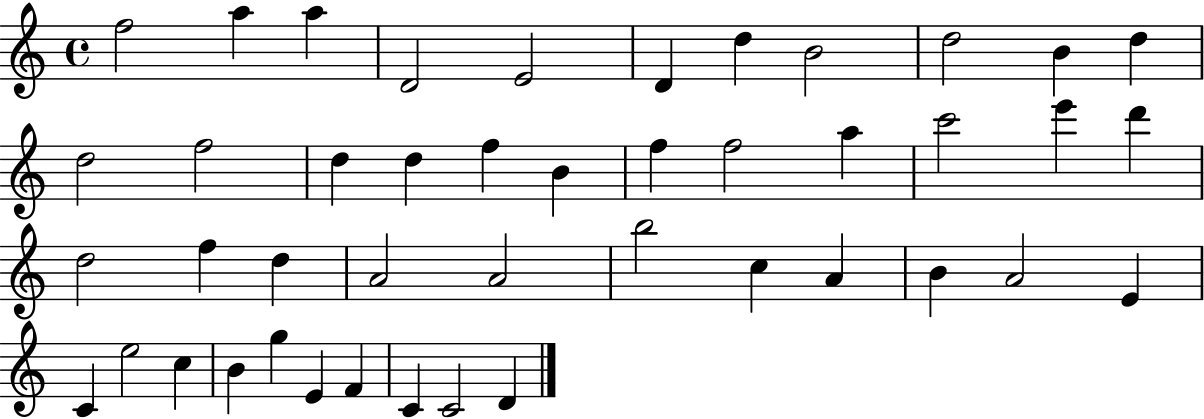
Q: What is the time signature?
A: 4/4